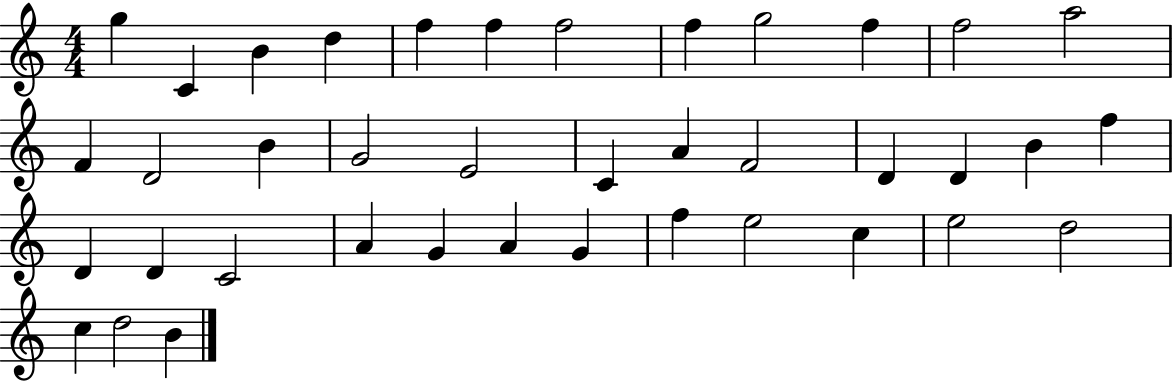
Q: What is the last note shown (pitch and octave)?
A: B4